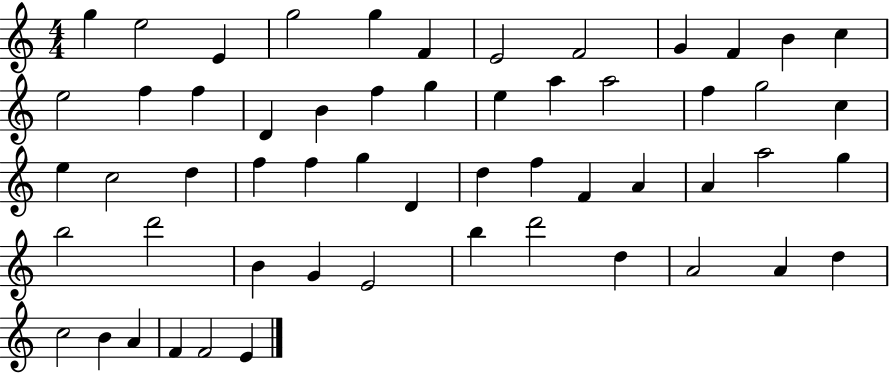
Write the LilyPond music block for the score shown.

{
  \clef treble
  \numericTimeSignature
  \time 4/4
  \key c \major
  g''4 e''2 e'4 | g''2 g''4 f'4 | e'2 f'2 | g'4 f'4 b'4 c''4 | \break e''2 f''4 f''4 | d'4 b'4 f''4 g''4 | e''4 a''4 a''2 | f''4 g''2 c''4 | \break e''4 c''2 d''4 | f''4 f''4 g''4 d'4 | d''4 f''4 f'4 a'4 | a'4 a''2 g''4 | \break b''2 d'''2 | b'4 g'4 e'2 | b''4 d'''2 d''4 | a'2 a'4 d''4 | \break c''2 b'4 a'4 | f'4 f'2 e'4 | \bar "|."
}